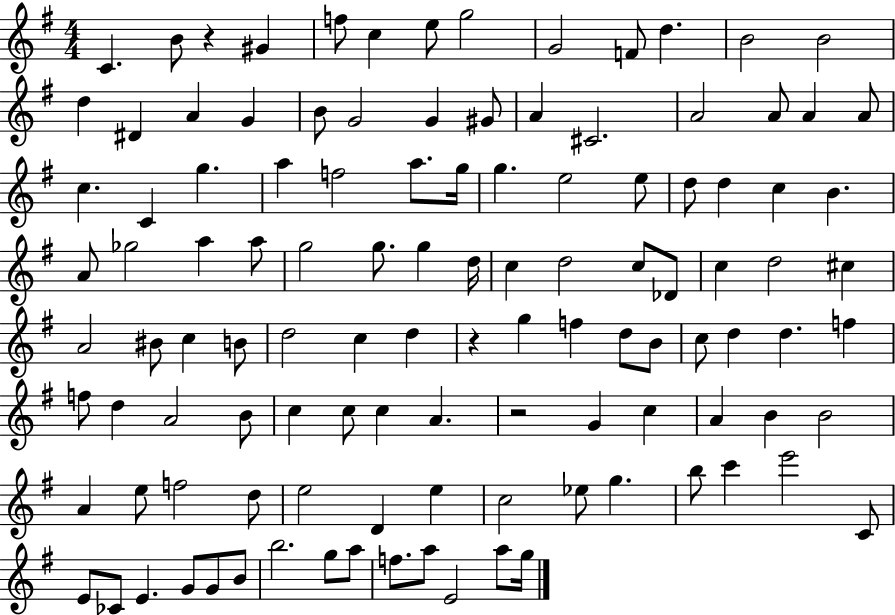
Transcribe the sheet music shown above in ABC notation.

X:1
T:
M:4/4
L:1/8
K:G
C3 B z2 ^G2 | =f c2 e g4 | G4 =F d3 | B4 B4 |
d2 ^D2 A2 G2 | B G4 G2 ^G | A2 ^C6 | A4 A A2 A |
c3 C2 g3 | a2 =f4 a3/2 g/2 | g3 e4 e | d d2 c2 B3 |
A _g4 a2 a | g4 g3/2 g2 d/2 | c2 d4 c _D | c2 d4 ^c2 |
A4 ^B c2 =B | d4 c2 d2 | z2 g2 =f2 d B | c d2 d3 =f2 |
=f d2 A4 B | c2 c c2 A3 | z4 G2 c2 | A2 B2 B4 |
A2 e =f4 d | e4 D2 e2 | c4 _e g3 | b c'2 e'4 C |
E _C E3 G G B | b6 g a | =f3/2 a E4 a g/2 |]